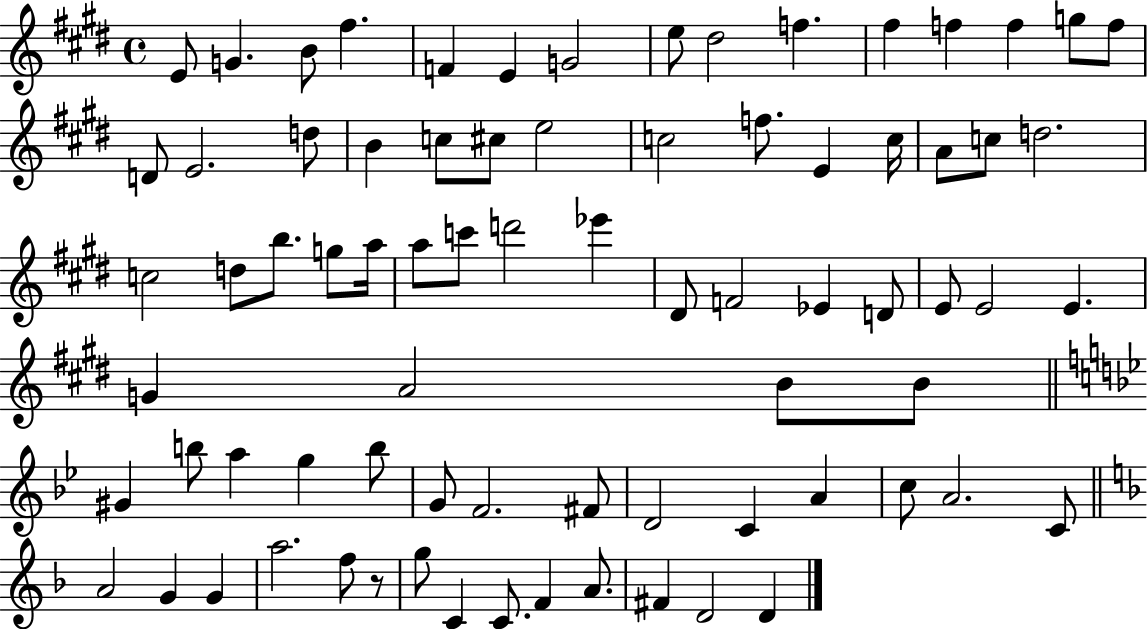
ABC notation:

X:1
T:
M:C
L:1/8
K:E
E =G3 B f3 | =F2 E2 =G4 | e d4 =f3 | f2 =f2 =f2 =g =f |
=D E6 =d | B2 =c ^c e4 | =c4 =f3/2 E2 =c/2 | A =c =d6 |
=c4 =d b3/2 =g a/2 | a =c' =d'4 _e'2 | D =F4 _E2 =D | E E4 E3 |
=G2 A4 B B ||
K:Gm
^G2 =b a2 =g2 =b | G F6 ^F | D4 C2 A2 | c A6 C ||
K:F
A4 G2 G2 | a6 f z | g C2 C3/2 F2 A3/2 | ^F2 D4 D2 |]